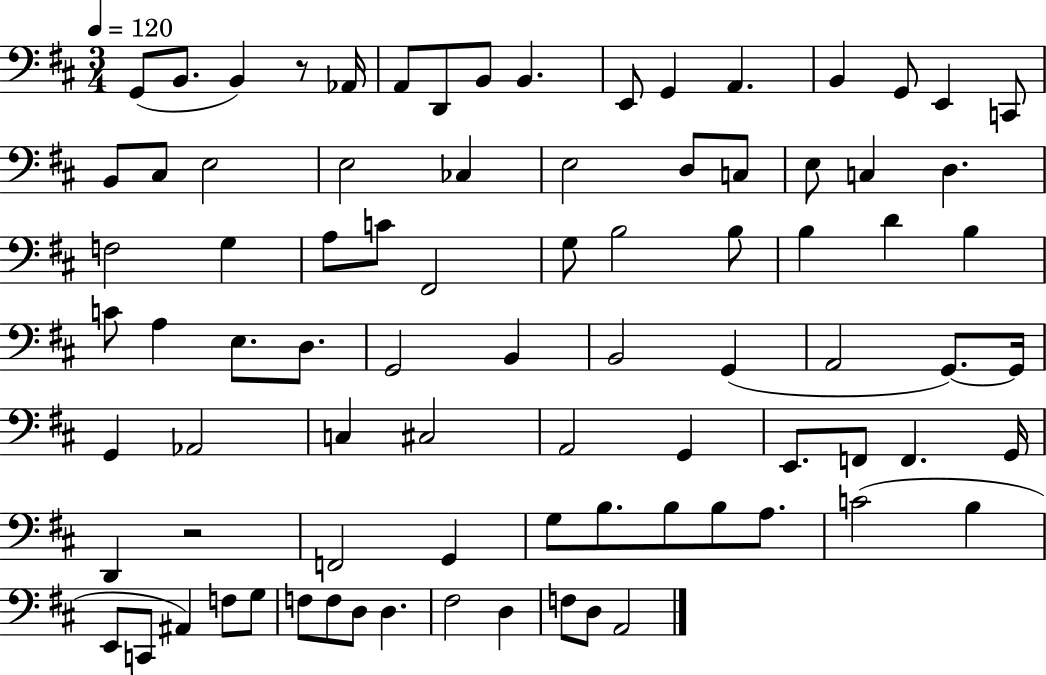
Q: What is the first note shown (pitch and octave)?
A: G2